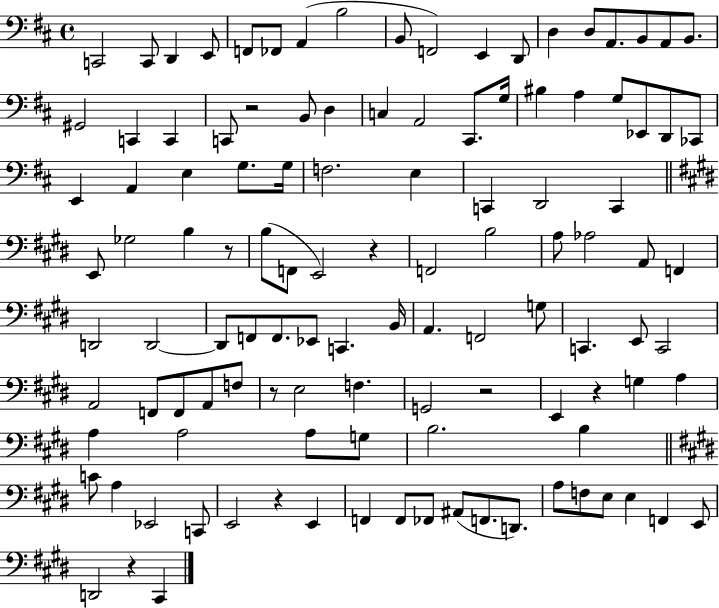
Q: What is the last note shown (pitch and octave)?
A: C#2